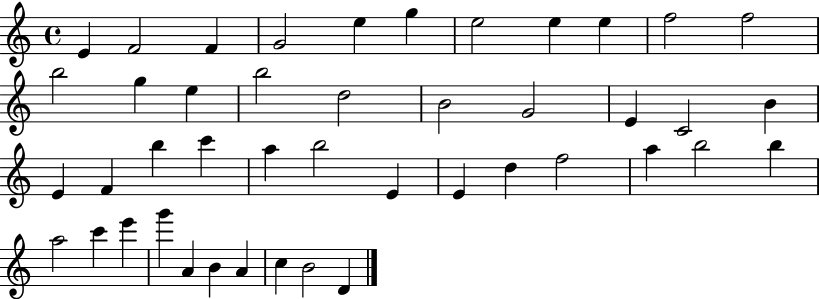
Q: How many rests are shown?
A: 0